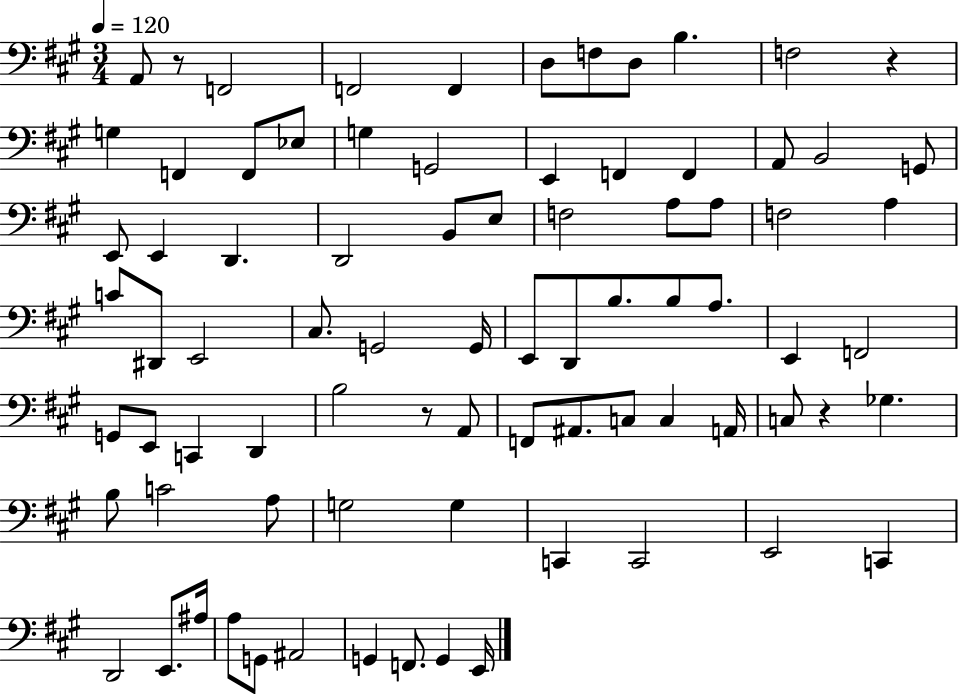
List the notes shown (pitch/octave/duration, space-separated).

A2/e R/e F2/h F2/h F2/q D3/e F3/e D3/e B3/q. F3/h R/q G3/q F2/q F2/e Eb3/e G3/q G2/h E2/q F2/q F2/q A2/e B2/h G2/e E2/e E2/q D2/q. D2/h B2/e E3/e F3/h A3/e A3/e F3/h A3/q C4/e D#2/e E2/h C#3/e. G2/h G2/s E2/e D2/e B3/e. B3/e A3/e. E2/q F2/h G2/e E2/e C2/q D2/q B3/h R/e A2/e F2/e A#2/e. C3/e C3/q A2/s C3/e R/q Gb3/q. B3/e C4/h A3/e G3/h G3/q C2/q C2/h E2/h C2/q D2/h E2/e. A#3/s A3/e G2/e A#2/h G2/q F2/e. G2/q E2/s